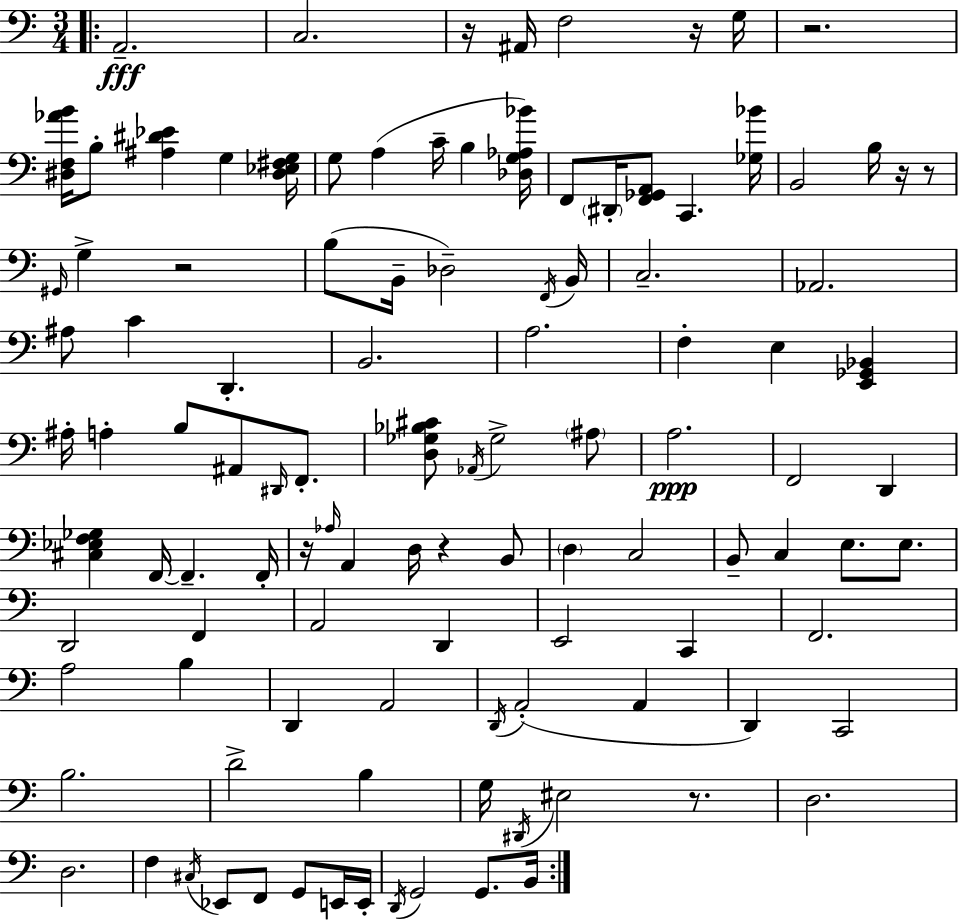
{
  \clef bass
  \numericTimeSignature
  \time 3/4
  \key a \minor
  \repeat volta 2 { \bar ".|:" a,2.--\fff | c2. | r16 ais,16 f2 r16 g16 | r2. | \break <dis f aes' b'>16 b8-. <ais dis' ees'>4 g4 <dis ees fis g>16 | g8 a4( c'16-- b4 <des g aes bes'>16) | f,8 \parenthesize dis,16-. <f, ges, a,>8 c,4. <ges bes'>16 | b,2 b16 r16 r8 | \break \grace { gis,16 } g4-> r2 | b8( b,16-- des2--) \acciaccatura { f,16 } b,16 | c2.-- | aes,2. | \break ais8 c'4 d,4.-. | b,2. | a2. | f4-. e4 <e, ges, bes,>4 | \break ais16-. a4-. b8 ais,8 \grace { dis,16 } f,8.-. | <d ges bes cis'>8 \acciaccatura { aes,16 } ges2-> \parenthesize ais8 | a2.\ppp | f,2 d,4 | \break <cis ees f ges>4 f,16~ f,4.-- f,16-. | r16 \grace { aes16 } a,4 d16 r4 b,8 | \parenthesize d4 c2 | b,8-- c4 e8. e8. | \break d,2 f,4 | a,2 d,4 | e,2 c,4 | f,2. | \break a2 b4 | d,4 a,2 | \acciaccatura { d,16 } a,2-.( a,4 | d,4) c,2 | \break b2. | d'2-> b4 | g16 \acciaccatura { dis,16 } eis2 r8. | d2. | \break d2. | f4 \acciaccatura { cis16 } ees,8 f,8 g,8 e,16 e,16-. | \acciaccatura { d,16 } g,2 g,8. b,16 | }
}